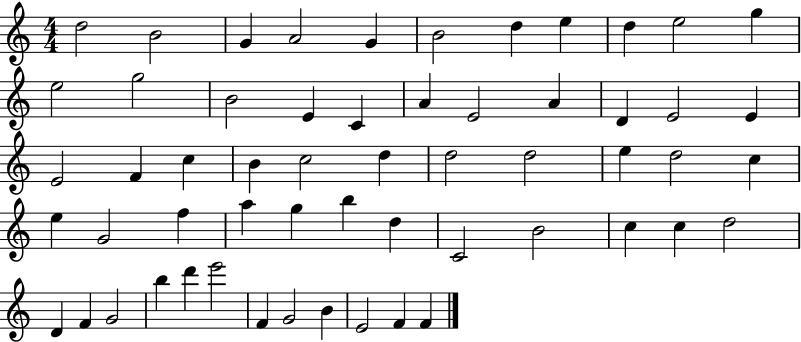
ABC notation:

X:1
T:
M:4/4
L:1/8
K:C
d4 B4 | G2 A4 G2 | B4 d2 e2 | d2 e4 g2 |
e4 g4 | B4 E2 C2 | A2 E4 A2 | D2 E4 E2 |
E4 F2 c2 | B2 c4 d2 | d4 d4 | e2 d4 c2 |
e2 G4 f2 | a2 g2 b2 d2 | C4 B4 | c2 c2 d4 |
D2 F2 G4 | b2 d'2 e'4 | F2 G4 B2 | E4 F2 F2 |]